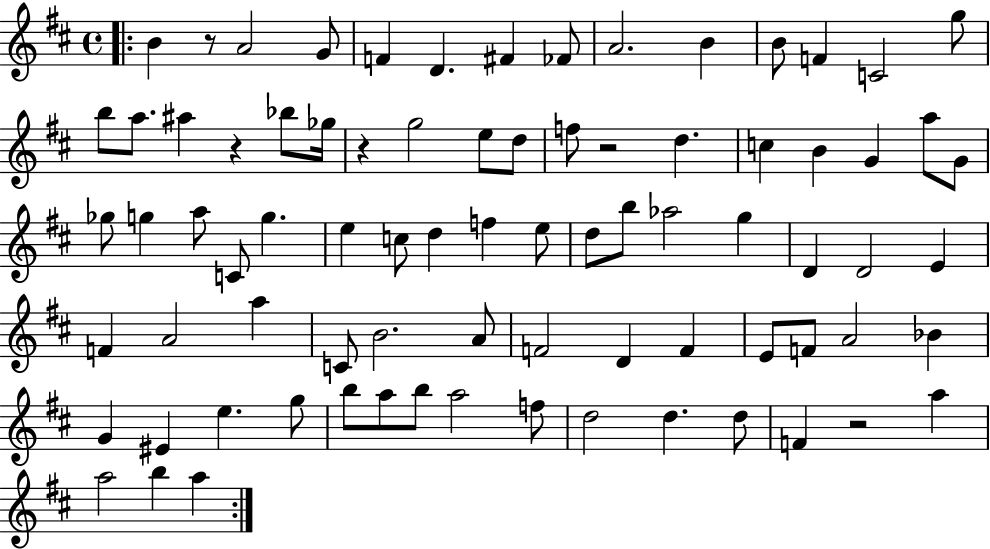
{
  \clef treble
  \time 4/4
  \defaultTimeSignature
  \key d \major
  \repeat volta 2 { \bar ".|:" b'4 r8 a'2 g'8 | f'4 d'4. fis'4 fes'8 | a'2. b'4 | b'8 f'4 c'2 g''8 | \break b''8 a''8. ais''4 r4 bes''8 ges''16 | r4 g''2 e''8 d''8 | f''8 r2 d''4. | c''4 b'4 g'4 a''8 g'8 | \break ges''8 g''4 a''8 c'8 g''4. | e''4 c''8 d''4 f''4 e''8 | d''8 b''8 aes''2 g''4 | d'4 d'2 e'4 | \break f'4 a'2 a''4 | c'8 b'2. a'8 | f'2 d'4 f'4 | e'8 f'8 a'2 bes'4 | \break g'4 eis'4 e''4. g''8 | b''8 a''8 b''8 a''2 f''8 | d''2 d''4. d''8 | f'4 r2 a''4 | \break a''2 b''4 a''4 | }
}